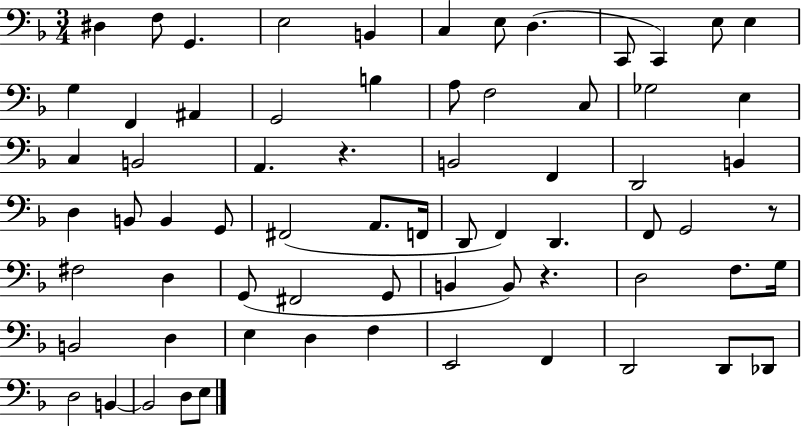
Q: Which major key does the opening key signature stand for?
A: F major